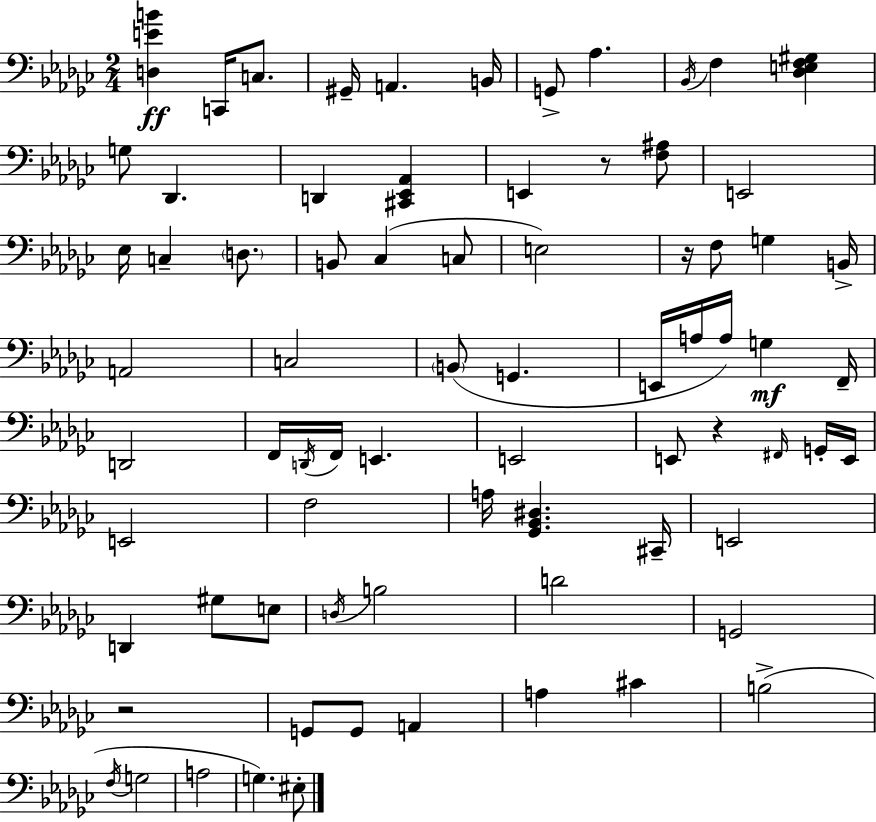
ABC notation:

X:1
T:
M:2/4
L:1/8
K:Ebm clef=bass
!ff![=D,=E=B]2 =C,,/2 =C,3/2 | !tenuto!^G,,/2 =A,,3 =B,,/2 | !accent!=G,, A,3 | {/B,,/2} F,2 [D,=E,F,^G,]2 |
=G, D,,3 | =D,,2 [^C,,E,,A,,]2 | =E,,2 z [F,^A,] | =E,,4 |
E,/2 !tenuto!=C,2 =D,3/2 | =B,, (C,2 =C, | =E,4) | z/2 F, =G,2 !accent!=B,,/2 |
=A,,4 | =C,4 | (=B,, =G,,3 | =E,,/2 =A,/2 =A,/2) !mf!=G,2 !tenuto!F,,/2 |
=D,,4 | F,,/2 {/=D,,/2} F,,/2 =E,,3 | =E,,4 | =E,, z2 {^F,,/2} .=G,,/2 =E,,/2 |
=E,,4 | F,4 | =A,/2 [G,,B,,^D,]3 !tenuto!^C,,/2 | =E,,4 |
=D,,2 ^G, =E, | {/=D,/2} =B,4 | =D4 | =G,,4 |
z4 | =G,, =G,, =A,,2 | =A,2 ^C2 | (!accent!=B,4 |
{/F,/2} =G,4 | =A,4 | =G,3) .^E, |]